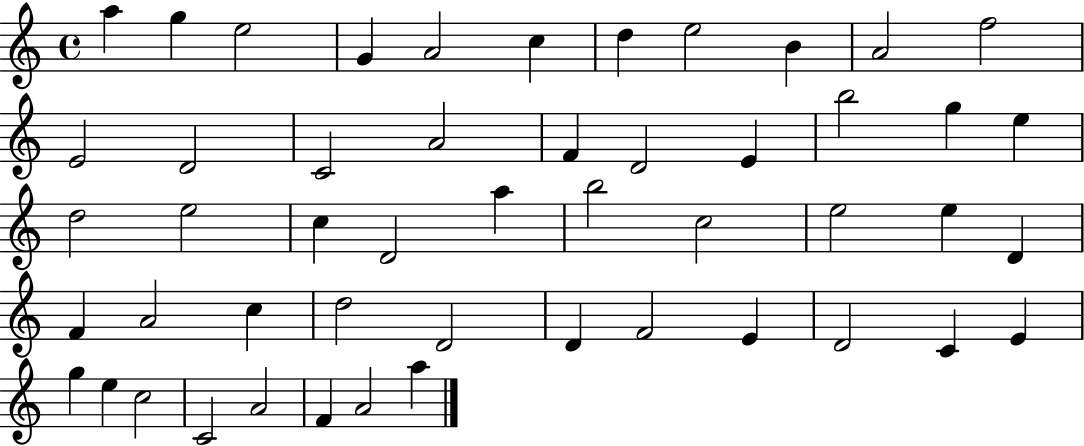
A5/q G5/q E5/h G4/q A4/h C5/q D5/q E5/h B4/q A4/h F5/h E4/h D4/h C4/h A4/h F4/q D4/h E4/q B5/h G5/q E5/q D5/h E5/h C5/q D4/h A5/q B5/h C5/h E5/h E5/q D4/q F4/q A4/h C5/q D5/h D4/h D4/q F4/h E4/q D4/h C4/q E4/q G5/q E5/q C5/h C4/h A4/h F4/q A4/h A5/q